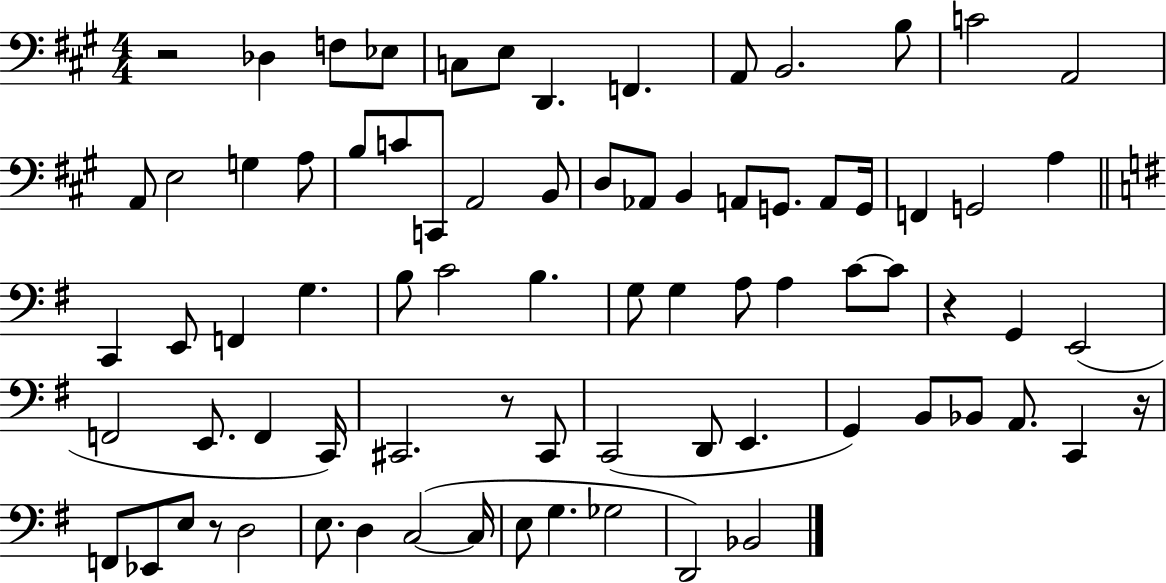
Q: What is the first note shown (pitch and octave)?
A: Db3